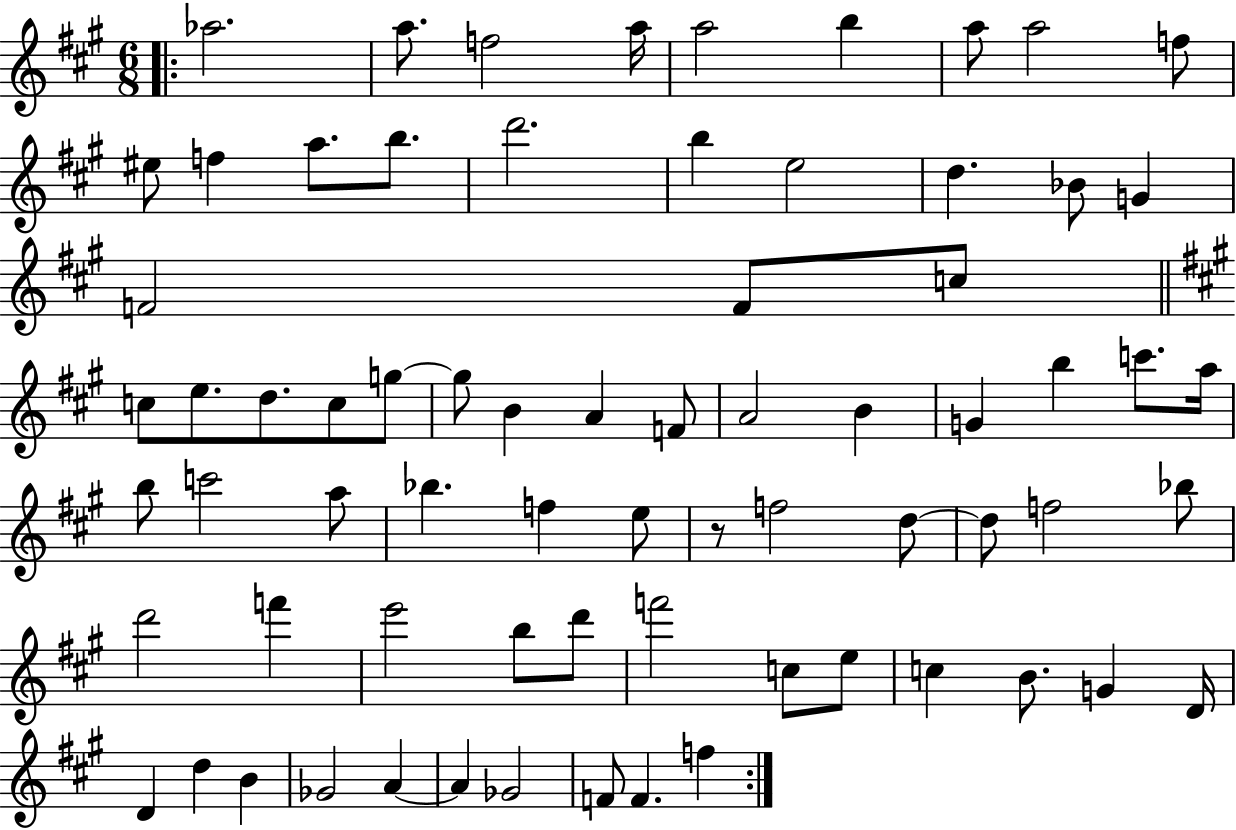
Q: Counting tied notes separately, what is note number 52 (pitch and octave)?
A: B5